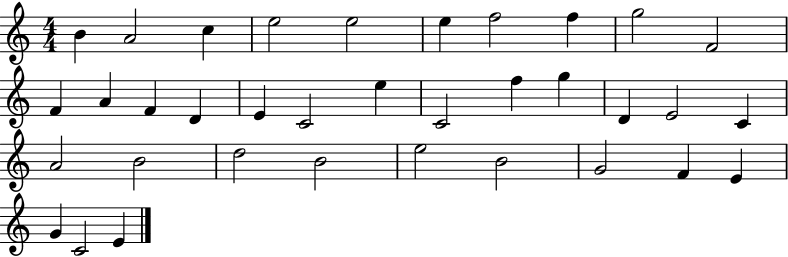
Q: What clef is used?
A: treble